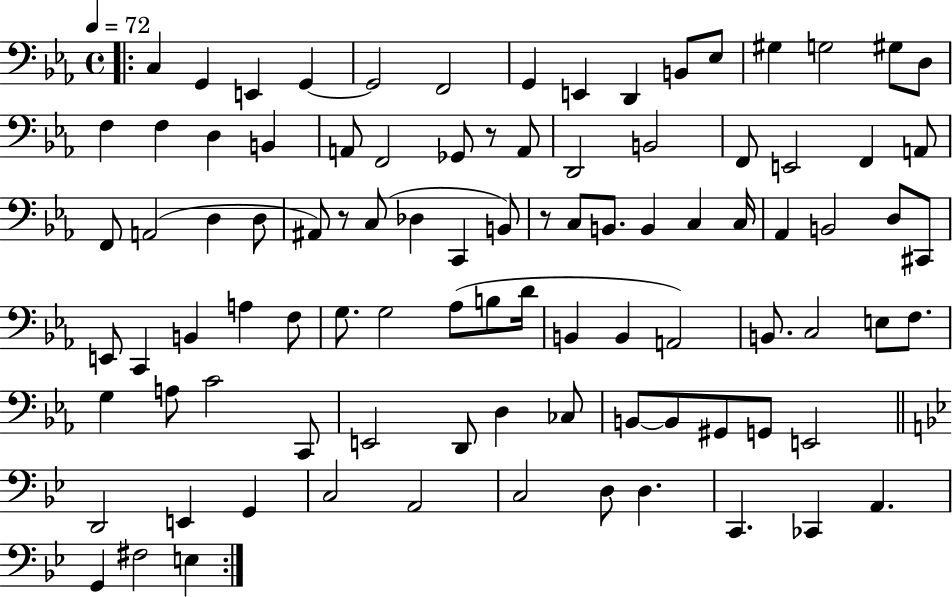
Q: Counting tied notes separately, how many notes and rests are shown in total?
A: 94